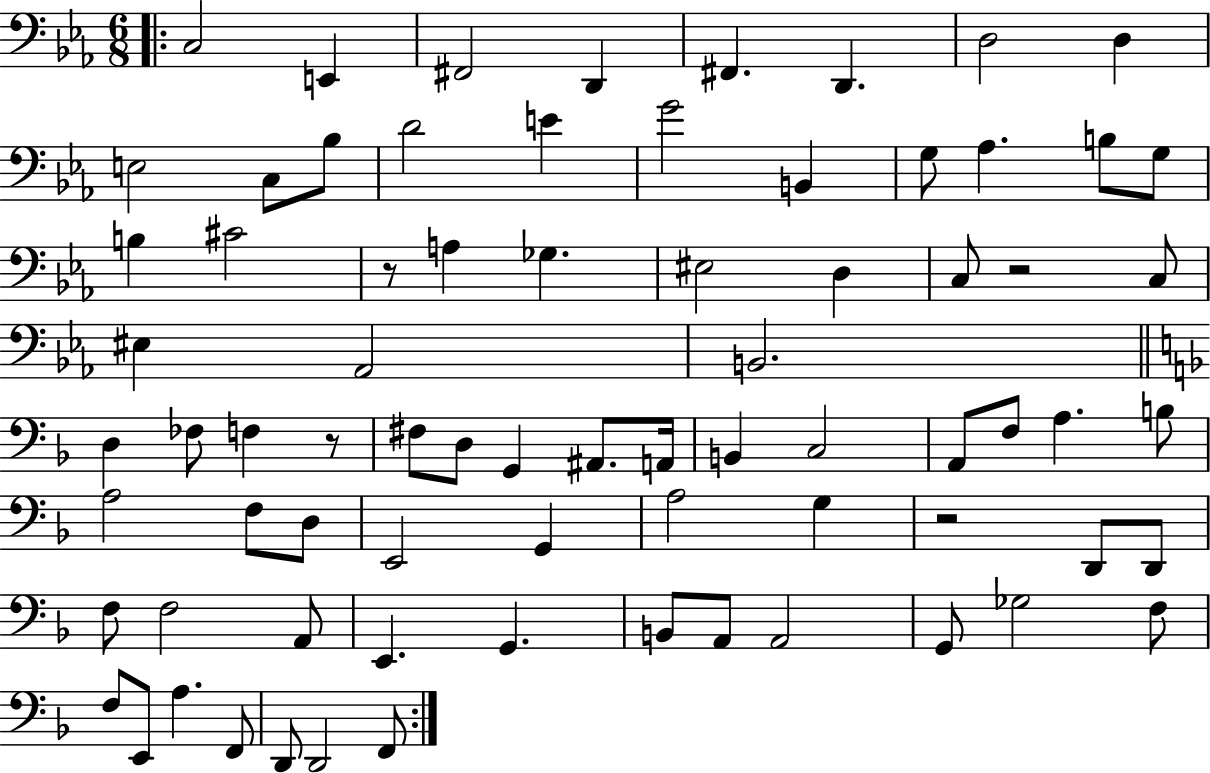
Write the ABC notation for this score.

X:1
T:
M:6/8
L:1/8
K:Eb clef=bass
|: C,4 =E,,2 | ^F,,4 D,,2 | ^F,,3 D,,3 | D,4 D,2 |
=E,4 C, B, | D4 =E2 | G4 =B,,2 | G, A,3 =B, G, |
=B,2 ^C4 | z =A,2 _G,3 | ^E,4 D,2 | C, z4 C, |
^E,2 A,,4 | =B,,6 ||
K:F clef=bass
D,2 _F, =F,2 z | ^F, D, G,,2 ^A,,3/2 =A,,/2 | =B,,2 C,4 | A,, F, A,3 =B, |
A,4 F, D, | E,,4 G,,2 | A,4 G,2 | z4 D,, D,, |
F, F,4 A,, | E,,3 G,,3 | =B,, A,, A,,4 | G,, _G,4 F, |
F, E,, A,3 F,, | D,, D,,4 F,, :|